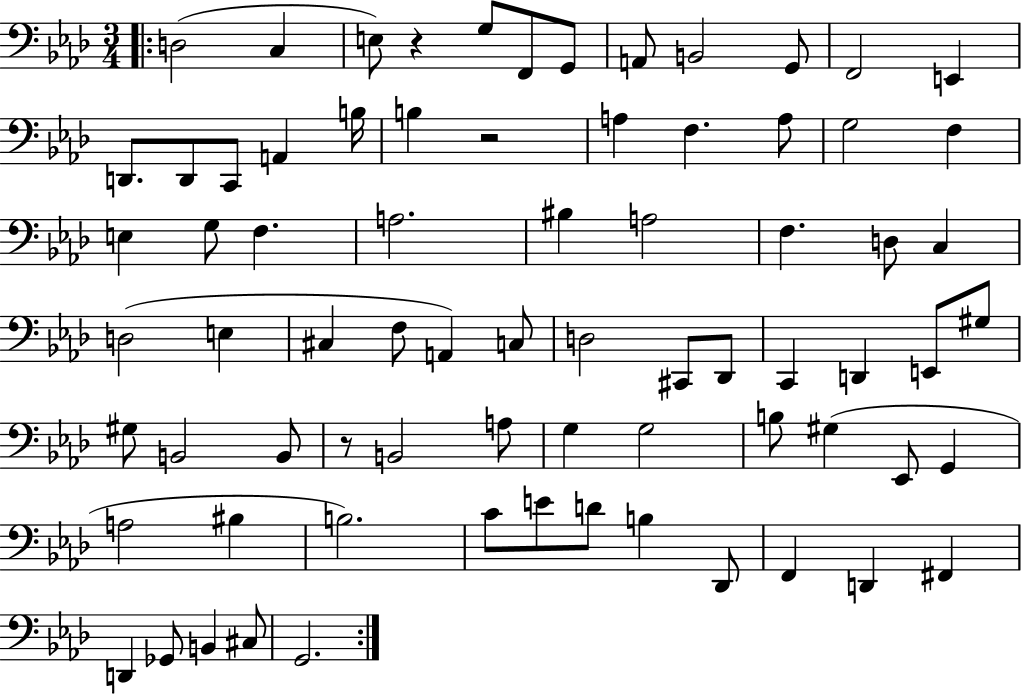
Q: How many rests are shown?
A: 3